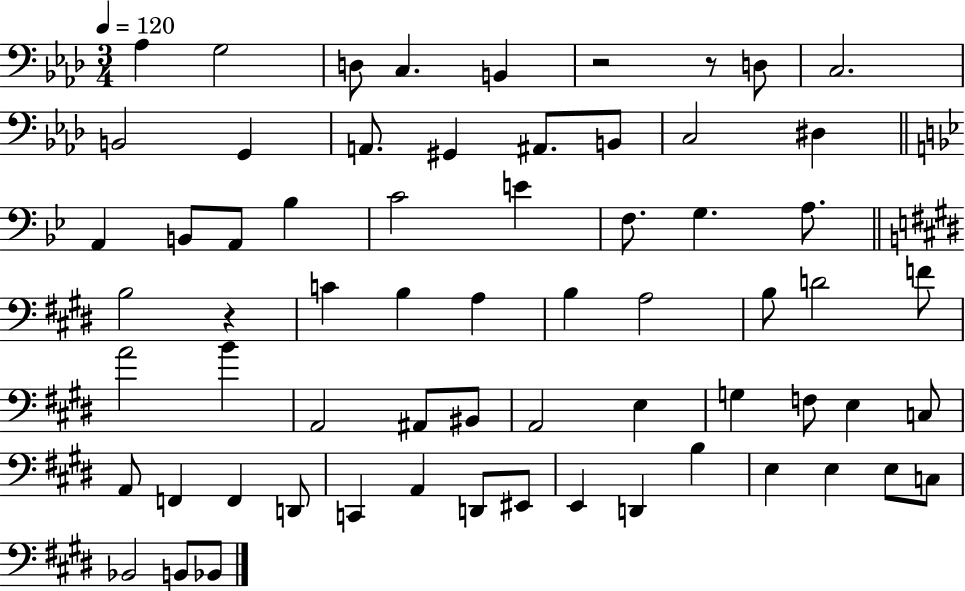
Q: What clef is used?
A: bass